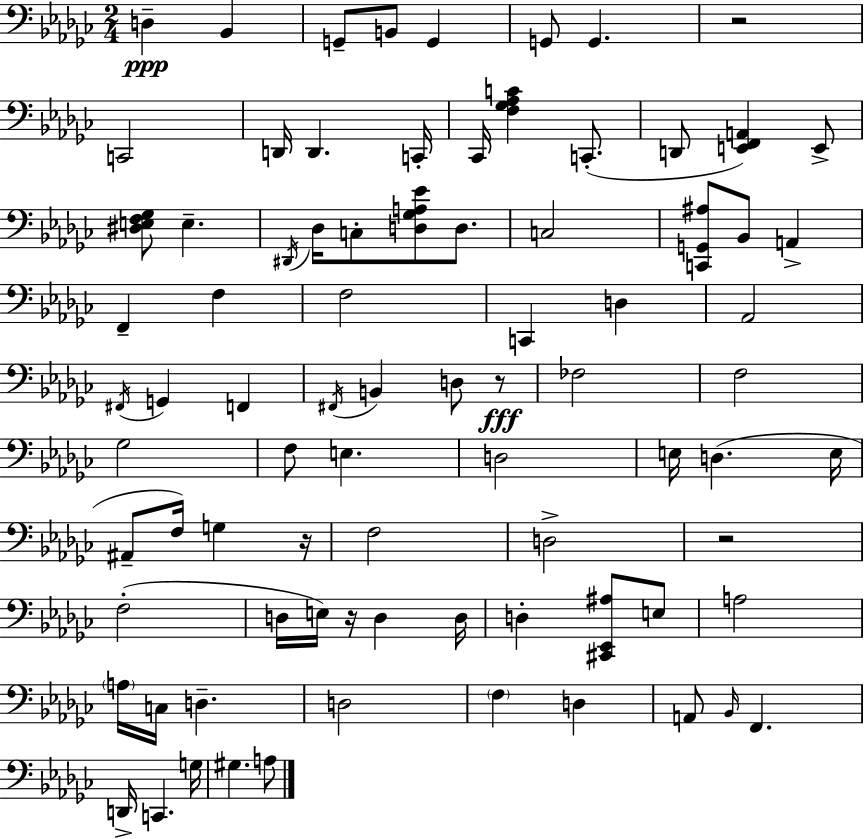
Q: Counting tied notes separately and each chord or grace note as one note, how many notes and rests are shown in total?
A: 82